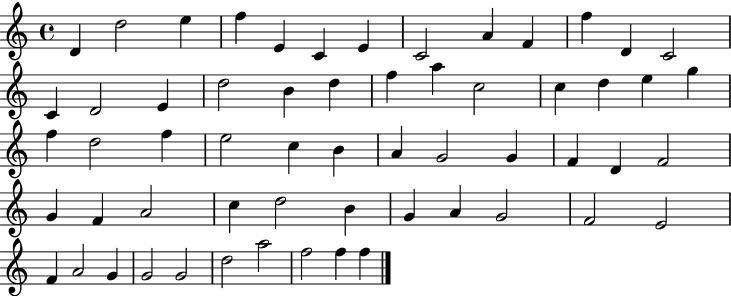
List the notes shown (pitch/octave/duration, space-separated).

D4/q D5/h E5/q F5/q E4/q C4/q E4/q C4/h A4/q F4/q F5/q D4/q C4/h C4/q D4/h E4/q D5/h B4/q D5/q F5/q A5/q C5/h C5/q D5/q E5/q G5/q F5/q D5/h F5/q E5/h C5/q B4/q A4/q G4/h G4/q F4/q D4/q F4/h G4/q F4/q A4/h C5/q D5/h B4/q G4/q A4/q G4/h F4/h E4/h F4/q A4/h G4/q G4/h G4/h D5/h A5/h F5/h F5/q F5/q